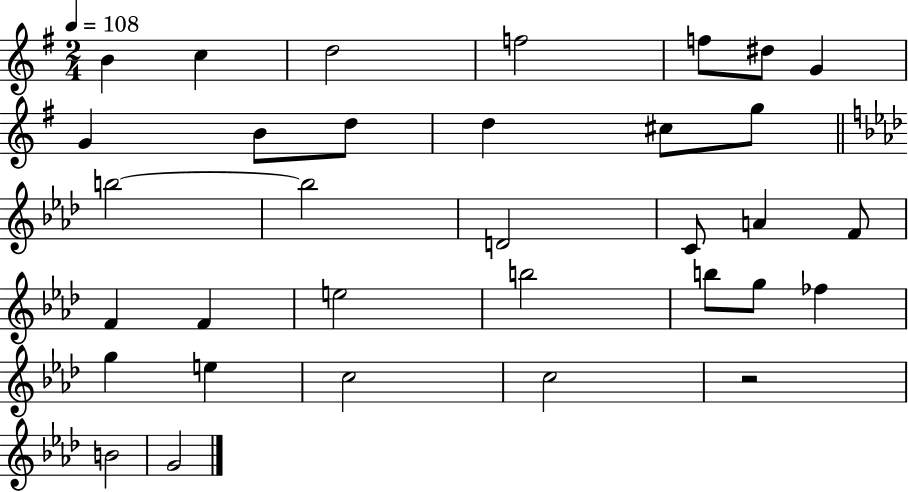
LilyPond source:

{
  \clef treble
  \numericTimeSignature
  \time 2/4
  \key g \major
  \tempo 4 = 108
  b'4 c''4 | d''2 | f''2 | f''8 dis''8 g'4 | \break g'4 b'8 d''8 | d''4 cis''8 g''8 | \bar "||" \break \key f \minor b''2~ | b''2 | d'2 | c'8 a'4 f'8 | \break f'4 f'4 | e''2 | b''2 | b''8 g''8 fes''4 | \break g''4 e''4 | c''2 | c''2 | r2 | \break b'2 | g'2 | \bar "|."
}